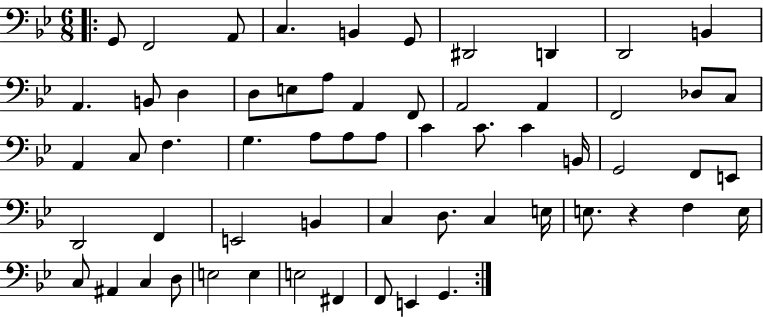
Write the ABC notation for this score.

X:1
T:
M:6/8
L:1/8
K:Bb clef=bass
|: G,, F,,4 A,, | C,3 =B,,2 G,, | ^D,,4 =D,,2 | D,,4 =B,,2 |
A,,3 =B,, D,2 | D, =E, A, A,,2 F,, | A,,4 A,,2 | F,,4 _D, C, |
A,,2 C, F,3 | G,3 A, A, A, | C2 C3/2 C2 =B,,/2 | G,,4 F,, =E,, |
D,,4 F,,2 | =E,,4 =B,,2 | C,2 D,3/2 C,2 =E,/2 | =E,3/2 z2 F,2 =E,/2 |
C, ^A,,2 C,2 D, | =E,4 =E,2 | =E,4 ^F,,2 | F,, =E,,2 G,,3 :|